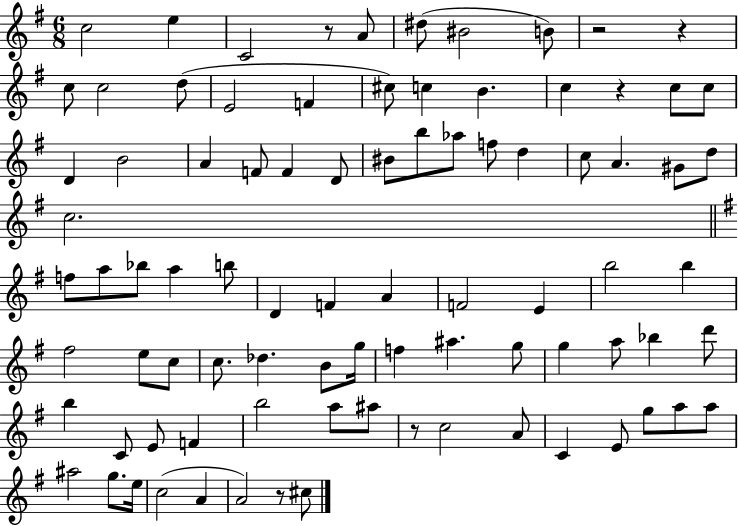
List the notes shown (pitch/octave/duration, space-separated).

C5/h E5/q C4/h R/e A4/e D#5/e B#4/h B4/e R/h R/q C5/e C5/h D5/e E4/h F4/q C#5/e C5/q B4/q. C5/q R/q C5/e C5/e D4/q B4/h A4/q F4/e F4/q D4/e B#4/e B5/e Ab5/e F5/e D5/q C5/e A4/q. G#4/e D5/e C5/h. F5/e A5/e Bb5/e A5/q B5/e D4/q F4/q A4/q F4/h E4/q B5/h B5/q F#5/h E5/e C5/e C5/e. Db5/q. B4/e G5/s F5/q A#5/q. G5/e G5/q A5/e Bb5/q D6/e B5/q C4/e E4/e F4/q B5/h A5/e A#5/e R/e C5/h A4/e C4/q E4/e G5/e A5/e A5/e A#5/h G5/e. E5/s C5/h A4/q A4/h R/e C#5/e